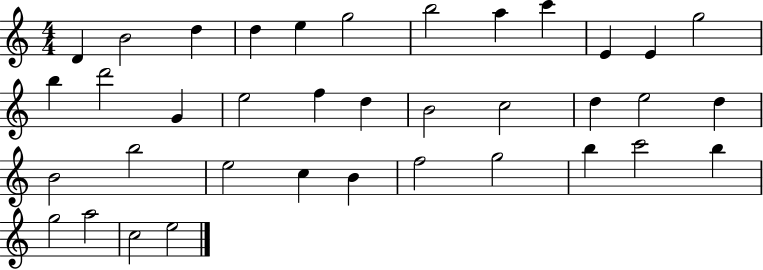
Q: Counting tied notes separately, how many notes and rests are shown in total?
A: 37